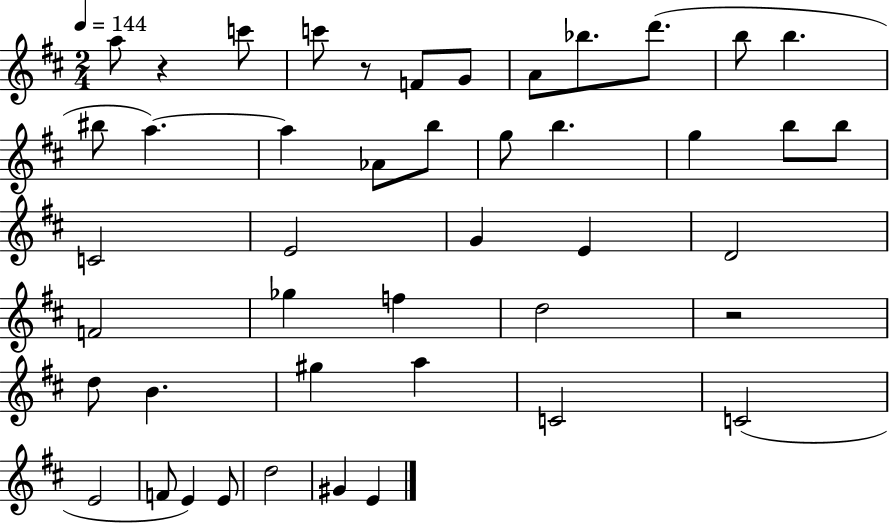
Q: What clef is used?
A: treble